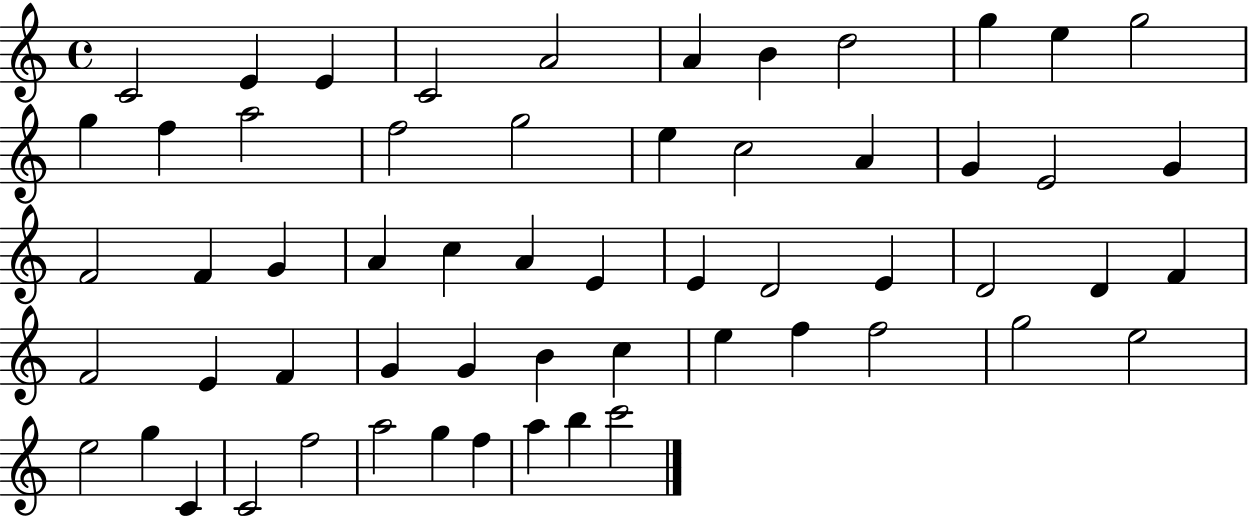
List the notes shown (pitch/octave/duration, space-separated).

C4/h E4/q E4/q C4/h A4/h A4/q B4/q D5/h G5/q E5/q G5/h G5/q F5/q A5/h F5/h G5/h E5/q C5/h A4/q G4/q E4/h G4/q F4/h F4/q G4/q A4/q C5/q A4/q E4/q E4/q D4/h E4/q D4/h D4/q F4/q F4/h E4/q F4/q G4/q G4/q B4/q C5/q E5/q F5/q F5/h G5/h E5/h E5/h G5/q C4/q C4/h F5/h A5/h G5/q F5/q A5/q B5/q C6/h